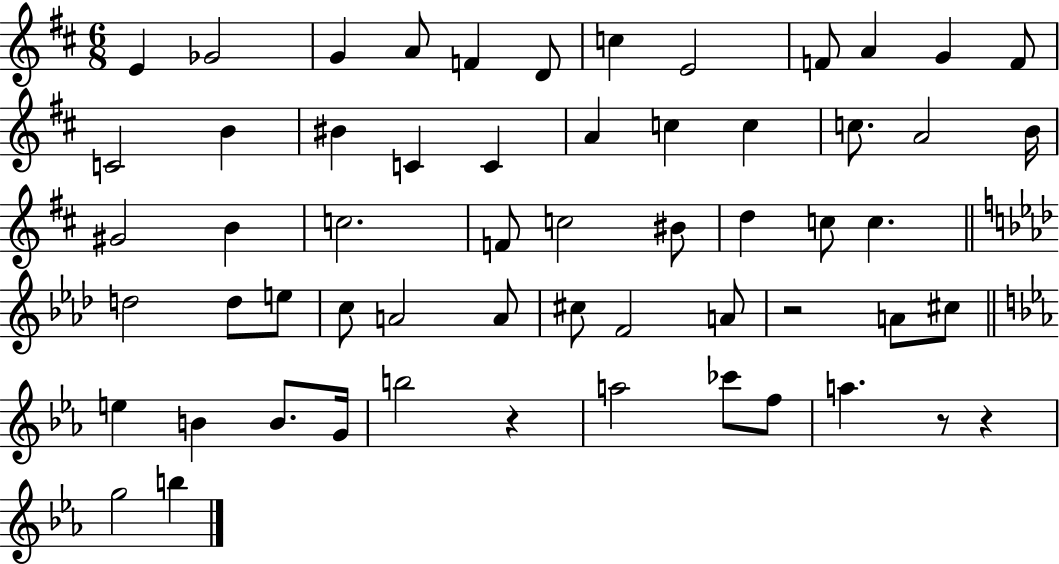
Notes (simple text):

E4/q Gb4/h G4/q A4/e F4/q D4/e C5/q E4/h F4/e A4/q G4/q F4/e C4/h B4/q B#4/q C4/q C4/q A4/q C5/q C5/q C5/e. A4/h B4/s G#4/h B4/q C5/h. F4/e C5/h B#4/e D5/q C5/e C5/q. D5/h D5/e E5/e C5/e A4/h A4/e C#5/e F4/h A4/e R/h A4/e C#5/e E5/q B4/q B4/e. G4/s B5/h R/q A5/h Cb6/e F5/e A5/q. R/e R/q G5/h B5/q